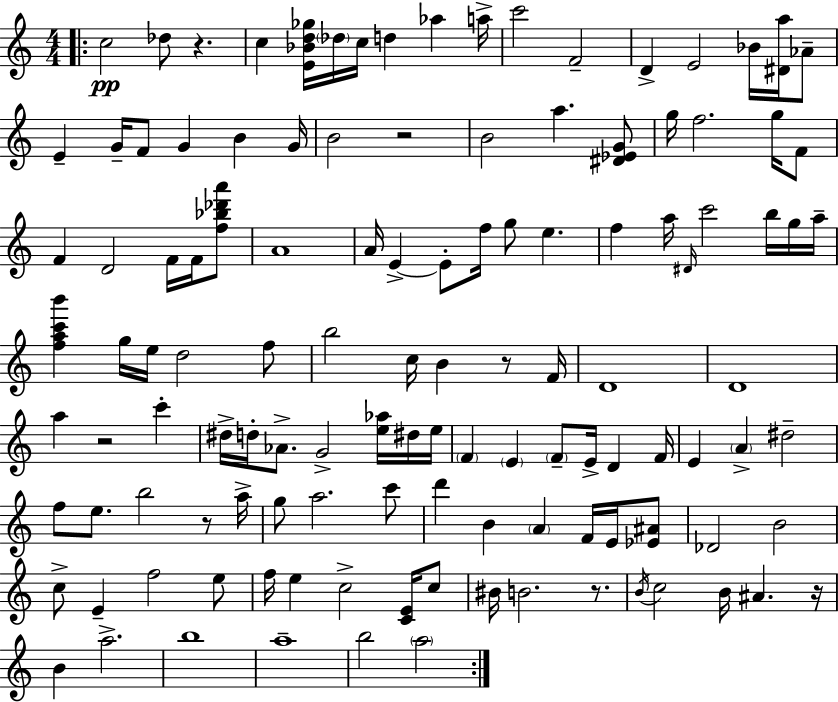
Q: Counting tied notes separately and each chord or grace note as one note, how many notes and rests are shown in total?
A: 121